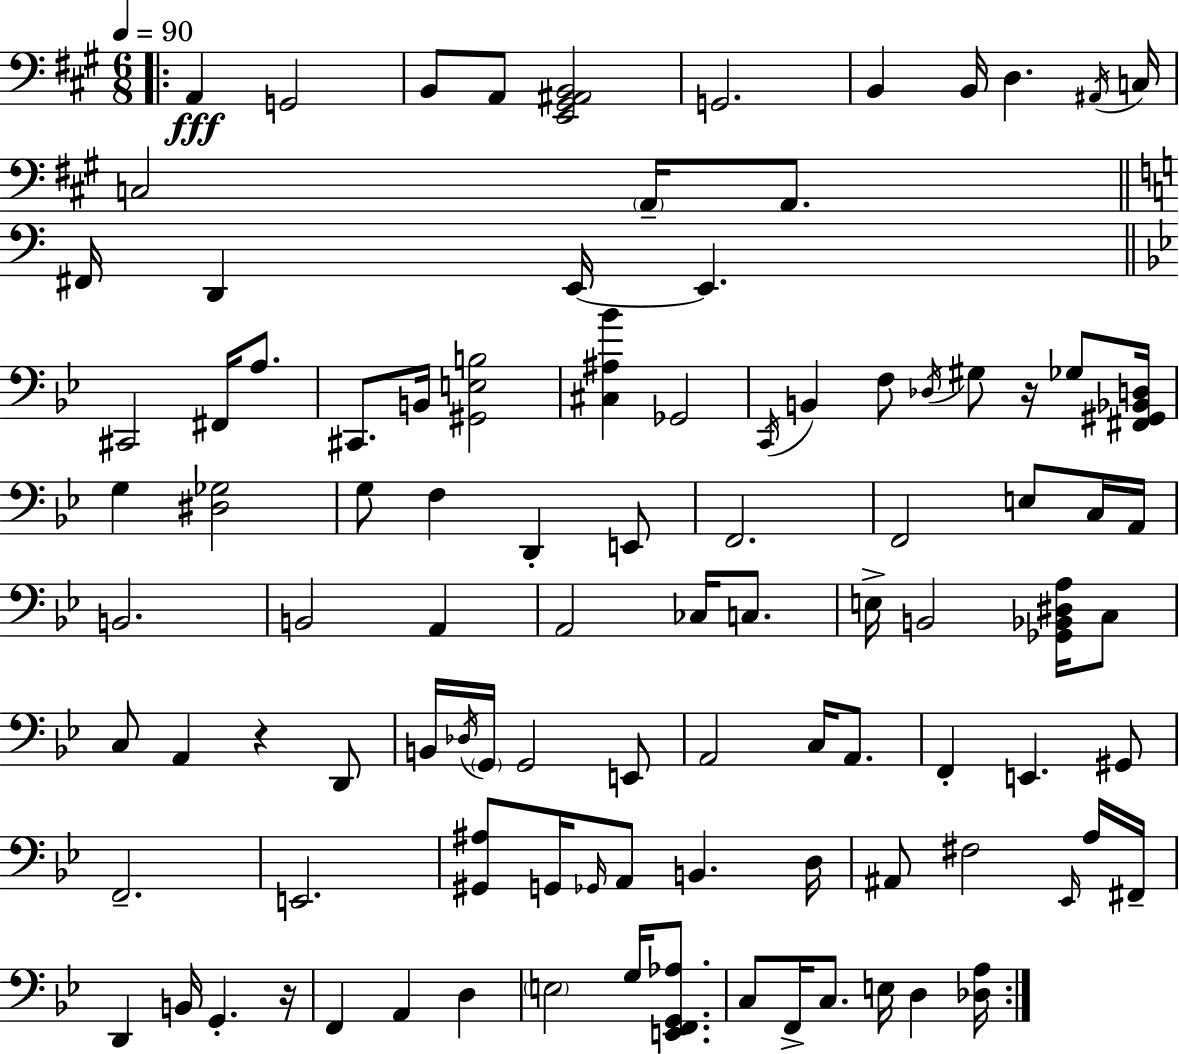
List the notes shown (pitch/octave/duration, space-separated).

A2/q G2/h B2/e A2/e [E2,G#2,A#2,B2]/h G2/h. B2/q B2/s D3/q. {A#2/s} C3/s C3/h A2/s A2/e. F#2/s D2/q E2/s E2/q. C#2/h F#2/s A3/e. C#2/e. B2/s [G#2,E3,B3]/h [C#3,A#3,Bb4]/q Gb2/h {C2/s} B2/q F3/e {Db3/s} G#3/e R/s Gb3/e [F#2,G#2,Bb2,D3]/s G3/q [D#3,Gb3]/h G3/e F3/q D2/q E2/e F2/h. F2/h E3/e C3/s A2/s B2/h. B2/h A2/q A2/h Cb3/s C3/e. E3/s B2/h [Gb2,Bb2,D#3,A3]/s C3/e C3/e A2/q R/q D2/e B2/s {Db3/s} G2/s G2/h E2/e A2/h C3/s A2/e. F2/q E2/q. G#2/e F2/h. E2/h. [G#2,A#3]/e G2/s {Gb2/s} A2/e B2/q. D3/s A#2/e F#3/h {Eb2/s} A3/s F#2/s D2/q B2/s G2/q. R/s F2/q A2/q D3/q E3/h G3/s [E2,F2,G2,Ab3]/e. C3/e F2/s C3/e. E3/s D3/q [Db3,A3]/s